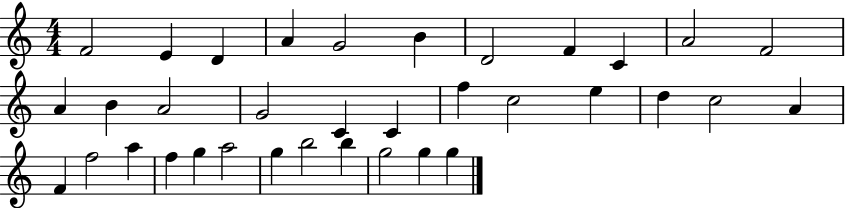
X:1
T:
M:4/4
L:1/8
K:C
F4 E2 D2 | A2 G4 B2 | D4 F2 C2 | A4 F4 |
A2 B2 A4 | G4 C2 C2 | f2 c4 e2 | d2 c4 A2 |
F2 f4 a2 | f2 g2 a4 | g2 b4 b2 | g4 g2 g2 |]